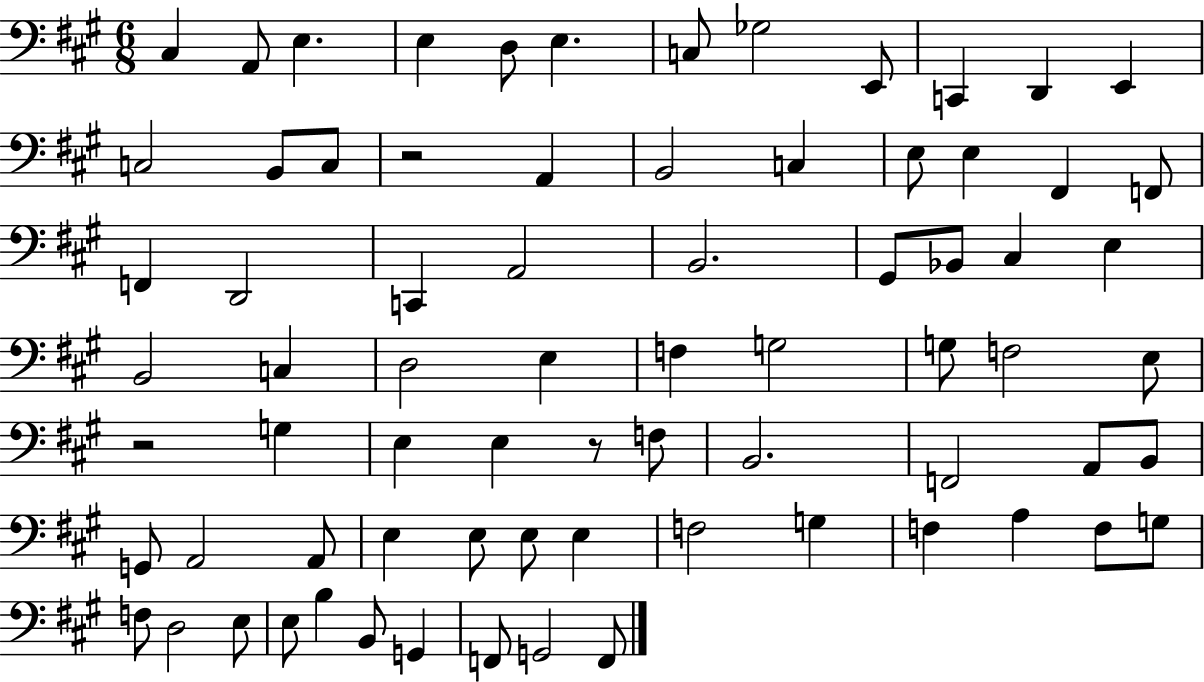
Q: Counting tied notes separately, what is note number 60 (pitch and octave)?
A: F3